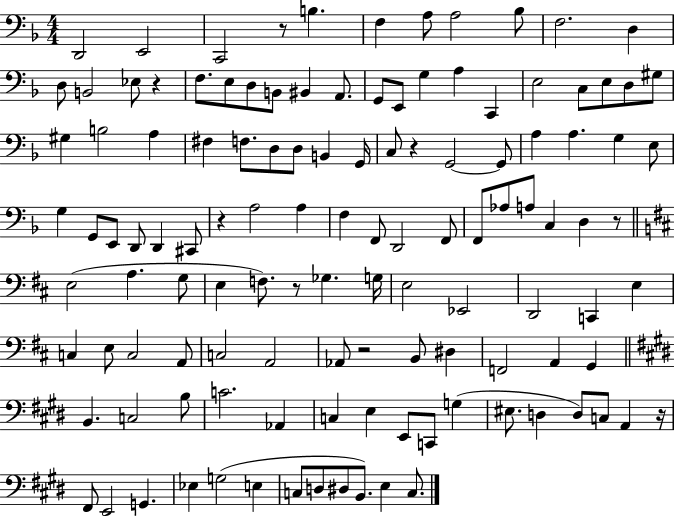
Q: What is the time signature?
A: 4/4